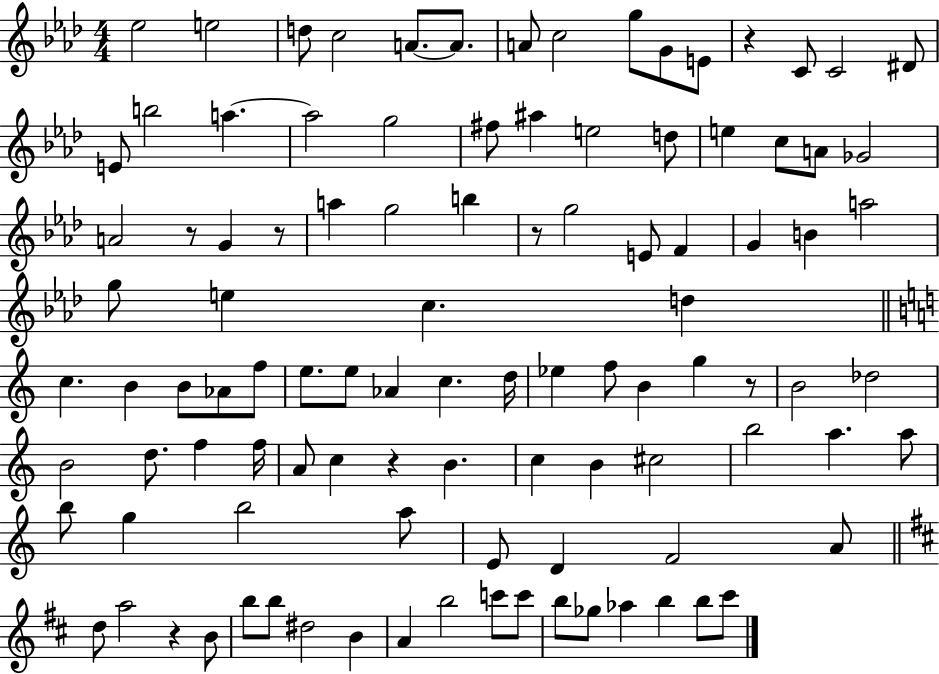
Eb5/h E5/h D5/e C5/h A4/e. A4/e. A4/e C5/h G5/e G4/e E4/e R/q C4/e C4/h D#4/e E4/e B5/h A5/q. A5/h G5/h F#5/e A#5/q E5/h D5/e E5/q C5/e A4/e Gb4/h A4/h R/e G4/q R/e A5/q G5/h B5/q R/e G5/h E4/e F4/q G4/q B4/q A5/h G5/e E5/q C5/q. D5/q C5/q. B4/q B4/e Ab4/e F5/e E5/e. E5/e Ab4/q C5/q. D5/s Eb5/q F5/e B4/q G5/q R/e B4/h Db5/h B4/h D5/e. F5/q F5/s A4/e C5/q R/q B4/q. C5/q B4/q C#5/h B5/h A5/q. A5/e B5/e G5/q B5/h A5/e E4/e D4/q F4/h A4/e D5/e A5/h R/q B4/e B5/e B5/e D#5/h B4/q A4/q B5/h C6/e C6/e B5/e Gb5/e Ab5/q B5/q B5/e C#6/e